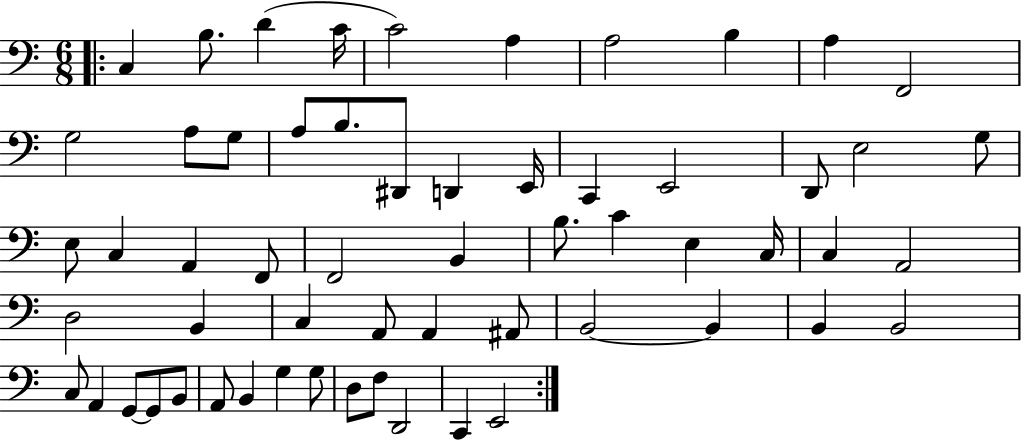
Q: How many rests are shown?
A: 0